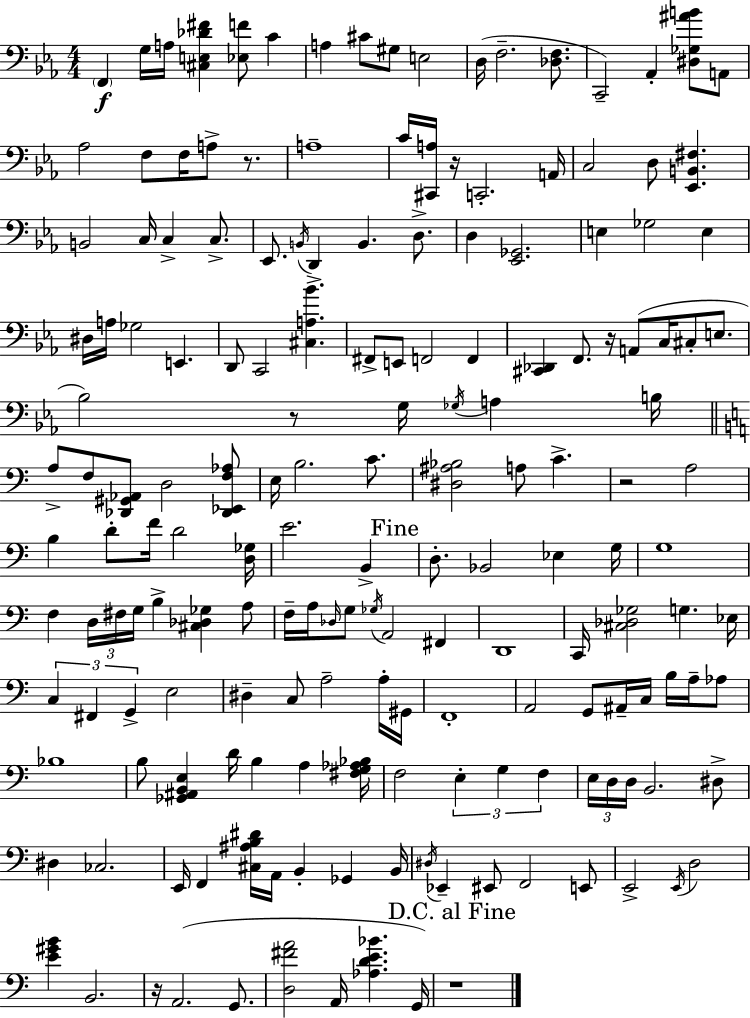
X:1
T:
M:4/4
L:1/8
K:Eb clef=bass
!f!F,,2 G,/2 =A,/2 [^C,=E,_D^F]2 [_E,=F] =C2 | =A,2 ^C ^G, =E,4 | (D,/2 !tenuto!F,6 [_D,F,]3/2 | !tenuto!C,,4) .A,,2 [^D,_G,^A=B] =A,, |
A,4 F, F,/2 !accent!=A, z3/2 | !tenuto!=A,8 | C/2 [^C,,=A,]/2 z/2 .=C,,6 =A,,/2 | C,4 D, [E,,=B,,^F,]3 |
=B,,4 C,/2 !accent!C,2 !accent!C,3/2 | E,,3/2 {/=B,,/2} !accent!D,,2 =B,,3 !accent!D,3/2 | D,2 [E,,_G,,]6 | =E,2 _G,4 =E,2 |
^D,/2 =A,/2 _G,4 =E,,3 | D,, C,,4 [^C,=A,B]3 | !accent!^F,, =E,, =F,,4 =F,,2 | [^C,,_D,,]2 F,,3/2 z/2 (=A,, =C,/2 .^C, =E,3/2 |
B,4) z G,/2 {/_G,/2} =A,2 =B,/2 ||
K:Am clef=bass
!accent!A, F, [_D,,^G,,_A,,] =D,4 [_D,,_E,,F,_A,] | E,/2 B,6 C3/2 | [^D,^A,_B,]4 =A, !accent!C3 | z4 A,4 |
B,2 .D F/2 D4 [D,_G,]/2 | E6 !accent!B,,2 "^Fine"| .D,3/2 _B,,4 _E,2 G,/2 | G,8 |
F,2 (3D,/2 ^F,/2 G,/2 !accent!B,2 [^C,_D,_G,]2 A, | !tenuto!F,/2 A,/2 {_D,/2} G, {/_G,/2} A,,4 ^F,,2 | D,,8 | C,,/2 [^C,_D,_G,]4 =G,3 _E,/2 |
(3C,2 ^F,,2 !accent!G,,2 E,4 | !tenuto!^D,2 C, !tenuto!A,4 .A,/2 ^G,,/2 | .F,,8 | A,,4 G,, !tenuto!^A,,/2 C,/2 B,/2 !tenuto!=A,/2 _A, |
_B,8 | B, [_G,,^A,,B,,E,]2 D/2 B,2 =A,2 [^F,=G,_A,_B,]/2 | F,4 (3.E,2 G,2 F,2 | (3E,/2 D,/2 D,/2 B,,6 !accent!^D, |
^D,2 _C,6 | E,,/2 F,,2 [^C,^A,B,^D]/2 =A,,/2 .B,,2 _G,,2 B,,/2 | {/^D,/2} !tenuto!_E,,2 ^E,, F,,4 =E,, | !accent!E,,4 {/E,,/2} D,4 |
[E^GB]2 B,,6 | z/2 (A,,6 G,,3/2 | [D,^FA]4 A,,/2 [_A,DE_B]3 G,,/2) | z8 "^D.C. al Fine"|]